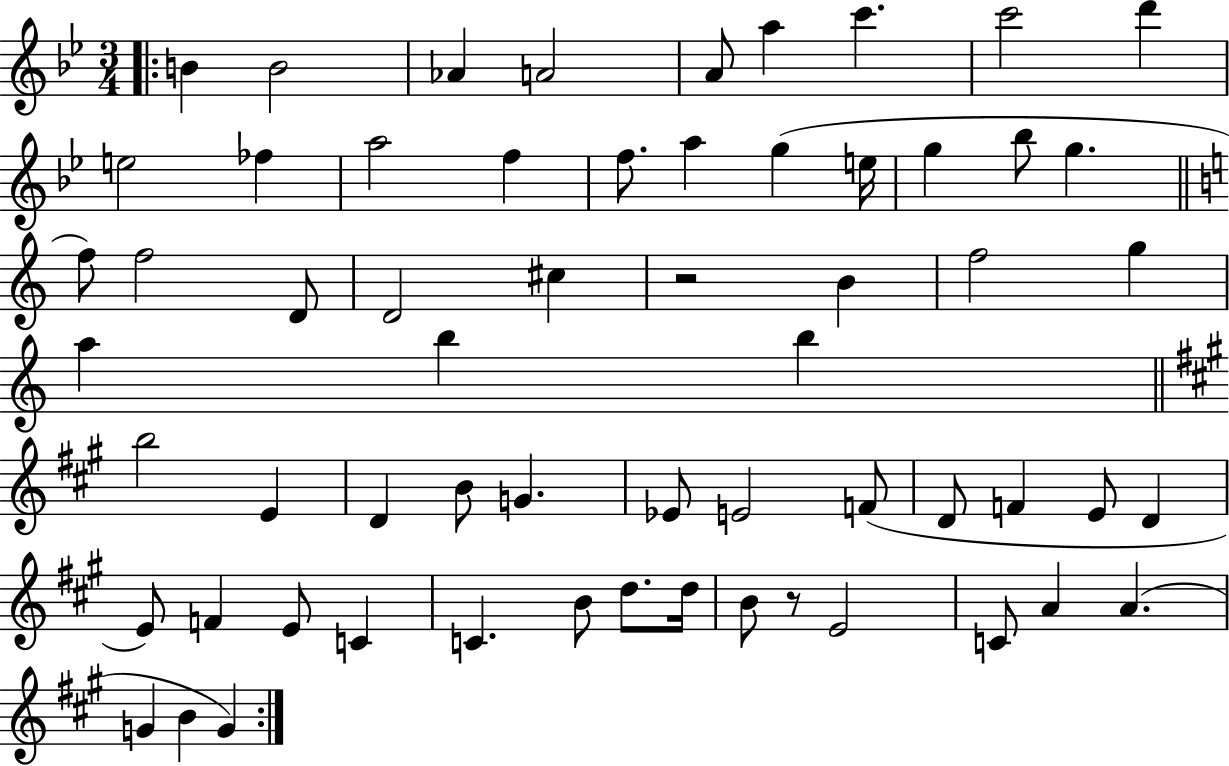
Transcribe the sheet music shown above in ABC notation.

X:1
T:
M:3/4
L:1/8
K:Bb
|: =B2 =B4 | _A2 =A4 | A a2 c'3 | c'4 d'2 |
=e4 _f2 | a4 f2 | f3/2 a2 (g2 =e/2 | g2 b g3 ||
K:C
f) f4 D | D4 ^c2 | z4 B2 | f4 g2 |
a2 b2 b2 ||
K:A
b4 E2 | D2 B =G3 | _E =E4 (=F | D =F2 E D2 |
E) =F2 E =C2 | =C3 B d3/2 d/2 | B z E4 | =C A2 (A3 |
=G2 B2 =G2) :|